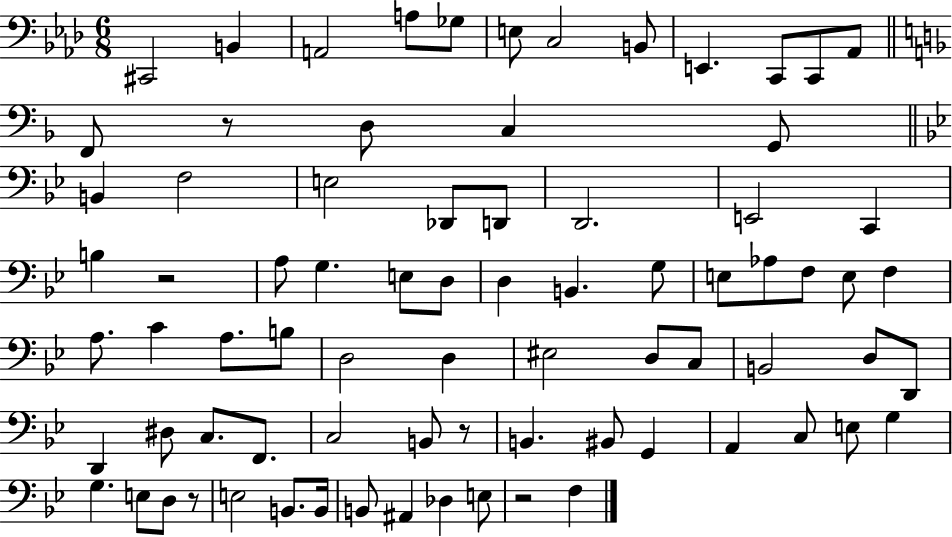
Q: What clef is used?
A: bass